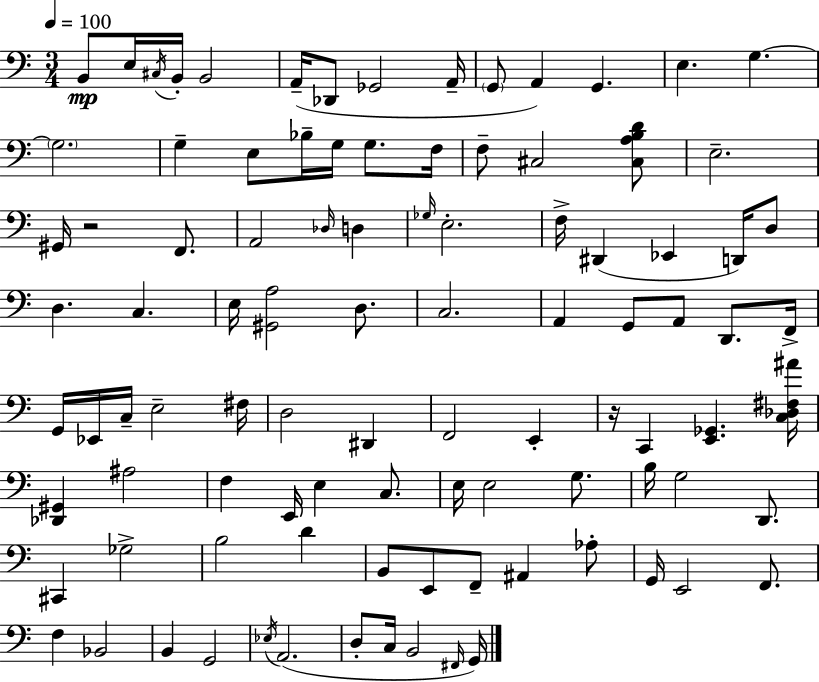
X:1
T:
M:3/4
L:1/8
Q:1/4=100
K:C clef=bass
!mp!B,, E,/2 {/^C,/2} .B,,/2 B,,4 | (!tenuto!A,,/2 _D,, _G,,4 !tenuto!A,,/2 | G,, A,,2) G,,3 | E,3 G,3- |
G,6 | !tenuto!G,2 E, !tenuto!_B,/2 G,/2 G,3/2 F,/2 | !tenuto!F, ^C,4 [^C,A,B,D] | !tenuto!E,6 |
^G,,/2 z4 F,,3/2 | A,,4 {_D,/2} =D,2 | {_G,/2} .E,6 | !accent!F,/2 (^D,,2 _E,,2 =D,,/2) =D, |
D,3 C,3 | E,/2 [^G,,A,]4 D,3/2 | C,6 | A,,2 G,, A,, D,,3/2 !accent!F,,/2 |
G,,/2 _E,,/2 !tenuto!C,/2 !tenuto!=E,4 ^F,/2 | D,4 ^D,,2 | F,,4 .E,,2 | z/2 C,,2 [E,,_G,,]3 [C,_D,^F,^A]/2 |
[_D,,^G,,]2 ^A,4 | F,2 E,,/2 E,2 C,3/2 | E,/2 E,4 G,3/2 | B,/2 G,4 D,,3/2 |
^C,,2 !accent!_G,4 | B,4 D2 | B,, E,, !tenuto!F,, ^A,,2 ._A, | G,,/2 E,,4 F,,3/2 |
F,2 _B,,4 | B,,2 G,,4 | {/_E,/2} (A,,6 | .D, C,/2 B,,4 {^F,,/2} G,,/2) |]